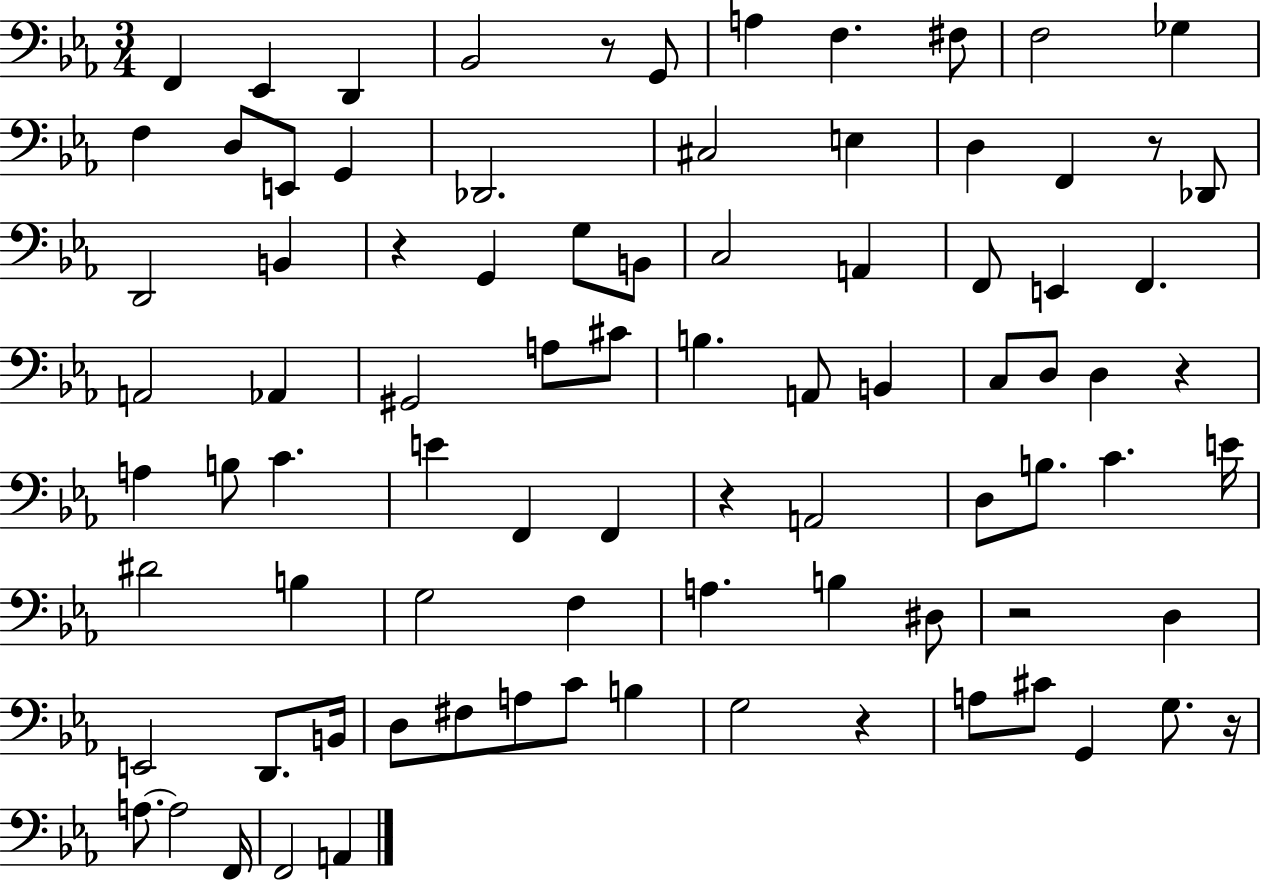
X:1
T:
M:3/4
L:1/8
K:Eb clef=bass
F,,2 E,,2 D,,2 | B,,4 z G,, | =A,2 F,3 ^F, | F,4 _G,2 |
F,2 D, =E,, G,,2 | _D,,6 | ^C,4 =E,2 | D,2 F,,2 z _D,, |
D,,4 =B,,2 | z2 G,,2 G, =B,, | C,4 =A,,2 | F,, =E,,2 F,,3 |
=A,,4 _A,,2 | ^G,,4 =A, ^C | =B,3 =A,, =B,,2 | C, D, D,2 z2 |
=A,2 =B, C3 | =E2 F,,2 F,,2 | z2 =A,,4 | D, =B,3/2 C3 =E/2 |
^D4 =B,2 | G,4 F,2 | =A,3 =B,2 ^D, | z4 D,2 |
=E,,4 D,,3/2 =B,,/2 | D, ^F, =A, C =B,2 | G,4 z2 | =A, ^C G,,2 G,3/2 z/2 |
=A,3/2- =A,4 F,,/2 | F,,4 =A,,2 |]